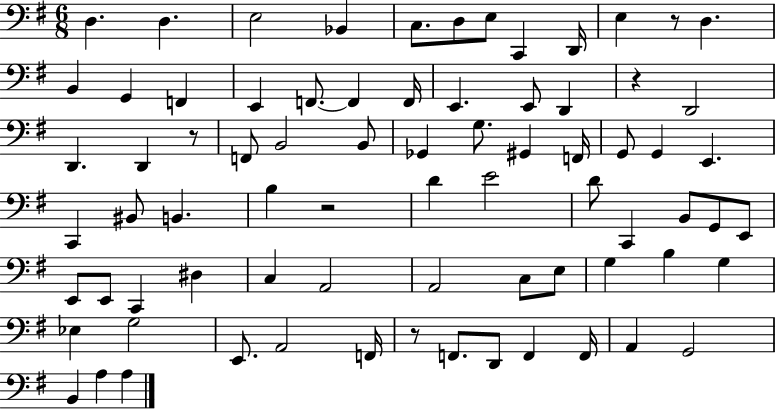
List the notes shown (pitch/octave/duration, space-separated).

D3/q. D3/q. E3/h Bb2/q C3/e. D3/e E3/e C2/q D2/s E3/q R/e D3/q. B2/q G2/q F2/q E2/q F2/e. F2/q F2/s E2/q. E2/e D2/q R/q D2/h D2/q. D2/q R/e F2/e B2/h B2/e Gb2/q G3/e. G#2/q F2/s G2/e G2/q E2/q. C2/q B#2/e B2/q. B3/q R/h D4/q E4/h D4/e C2/q B2/e G2/e E2/e E2/e E2/e C2/q D#3/q C3/q A2/h A2/h C3/e E3/e G3/q B3/q G3/q Eb3/q G3/h E2/e. A2/h F2/s R/e F2/e. D2/e F2/q F2/s A2/q G2/h B2/q A3/q A3/q